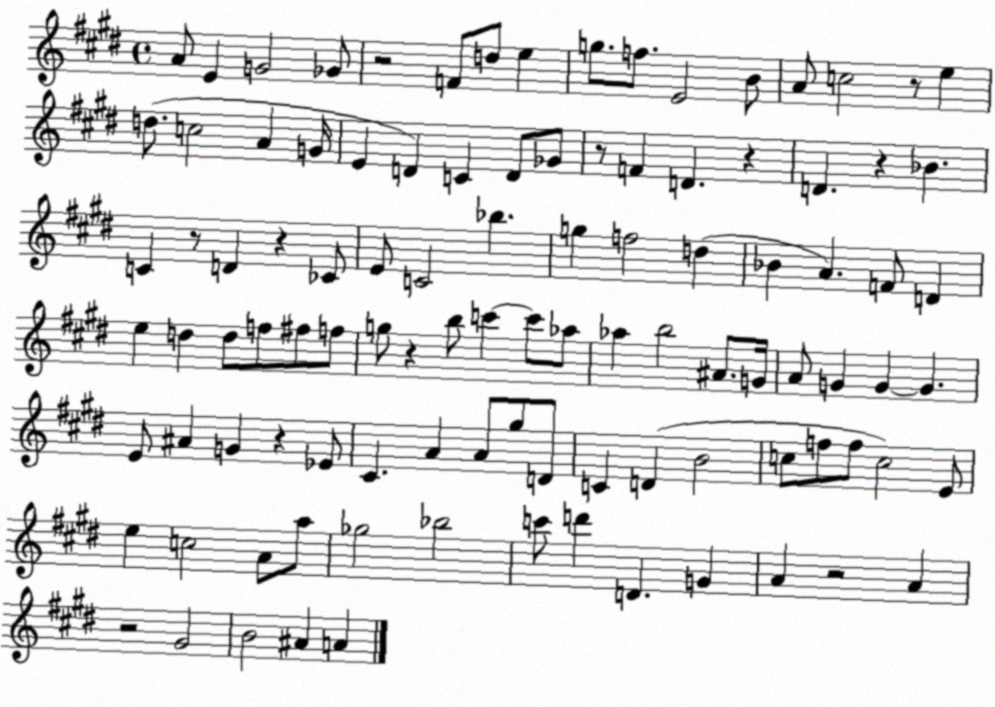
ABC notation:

X:1
T:
M:C
L:1/8
K:E
A E2 =G4 _G | z4 =F =d e2 | =g3/2 =f3/2 E4 B | A =c4 z e2 |
(=d3/2 =c4 A2 =G/2 | E2 =D2) =C2 =D _G | z =F2 =D3 z2 | =D3 z2 _B3 |
=C2 z =D2 z2 _C | E =C4 _b3 | =g2 =f4 (=d2 | _B2 A3) =F =D2 |
e2 =d2 =d =f ^f =f | =g z2 b =c'2- =c' _a | _a2 b4 ^A3/2 =G/2 | A =G2 =G2- =G3 |
E ^A2 =G2 z2 _E | C3 A2 A g =D | =C2 (=D2 B4 | =c =f =f =c4) E |
e2 =c4 A a | _g4 _b4 | =c' =d'2 =D3 =G2 | A2 z4 A2 |
z4 G4 | B4 ^A2 =A2 |]